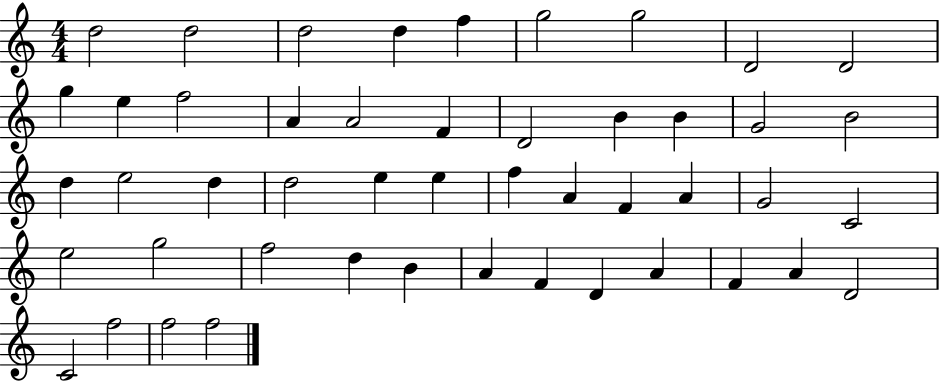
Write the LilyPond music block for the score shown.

{
  \clef treble
  \numericTimeSignature
  \time 4/4
  \key c \major
  d''2 d''2 | d''2 d''4 f''4 | g''2 g''2 | d'2 d'2 | \break g''4 e''4 f''2 | a'4 a'2 f'4 | d'2 b'4 b'4 | g'2 b'2 | \break d''4 e''2 d''4 | d''2 e''4 e''4 | f''4 a'4 f'4 a'4 | g'2 c'2 | \break e''2 g''2 | f''2 d''4 b'4 | a'4 f'4 d'4 a'4 | f'4 a'4 d'2 | \break c'2 f''2 | f''2 f''2 | \bar "|."
}